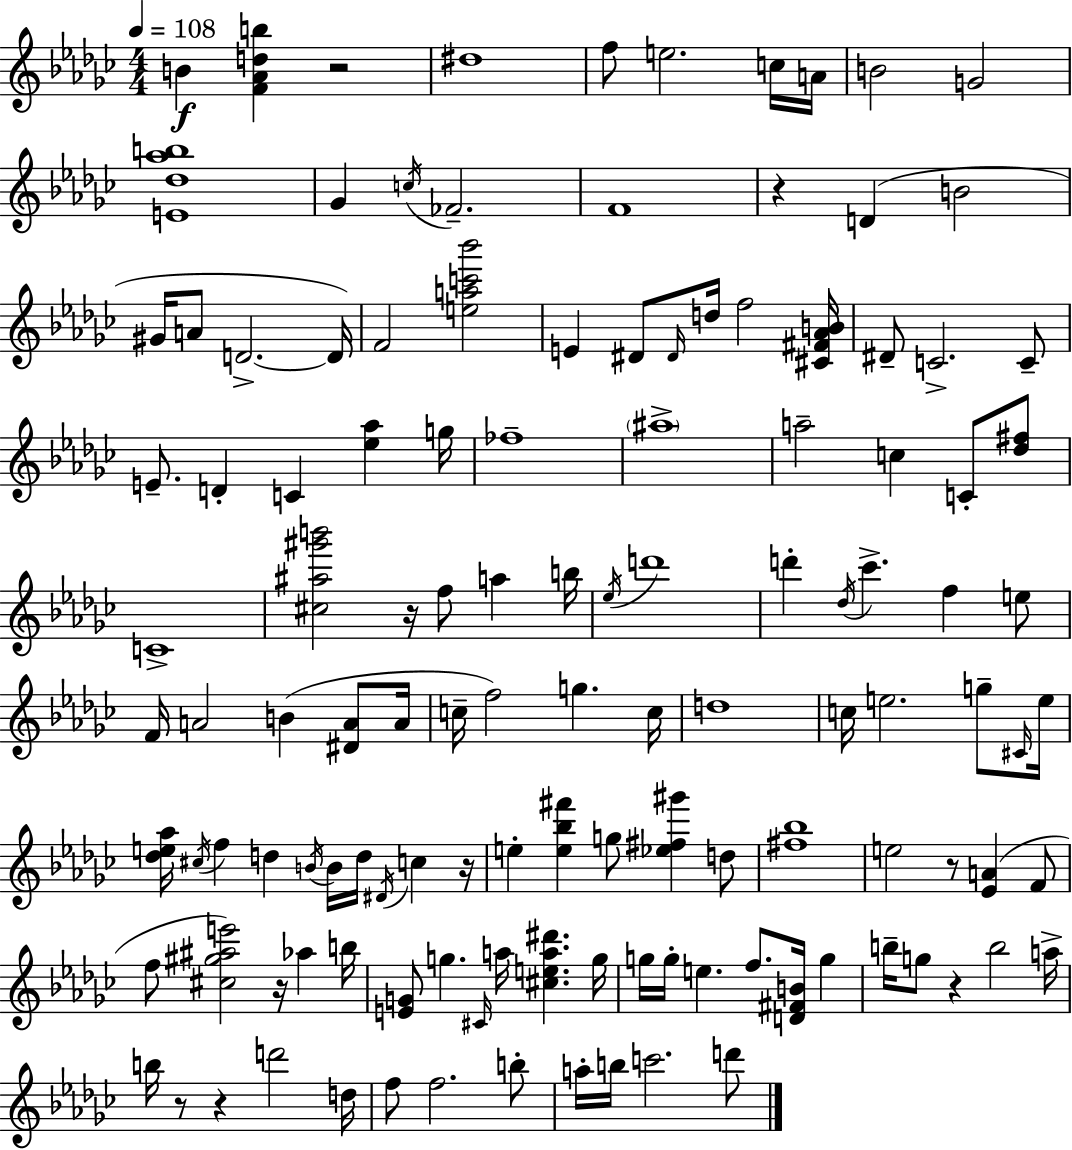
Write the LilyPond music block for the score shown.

{
  \clef treble
  \numericTimeSignature
  \time 4/4
  \key ees \minor
  \tempo 4 = 108
  b'4\f <f' aes' d'' b''>4 r2 | dis''1 | f''8 e''2. c''16 a'16 | b'2 g'2 | \break <e' des'' aes'' b''>1 | ges'4 \acciaccatura { c''16 } fes'2.-- | f'1 | r4 d'4( b'2 | \break gis'16 a'8 d'2.->~ d'16) | f'2 <e'' a'' c''' bes'''>2 | e'4 dis'8 \grace { dis'16 } d''16 f''2 <cis' fis' aes' b'>16 | dis'8-- c'2.-> c'8-- | \break e'8.-- d'4-. c'4 <ees'' aes''>4 g''16 | fes''1-- | \parenthesize ais''1-> | a''2-- c''4 c'8-. <des'' fis''>8 | \break c'1-> | <cis'' ais'' gis''' b'''>2 r16 f''8 a''4 b''16 | \acciaccatura { ees''16 } d'''1 | d'''4-. \acciaccatura { des''16 } ces'''4.-> f''4 e''8 | \break f'16 a'2 b'4( <dis' a'>8 a'16 | c''16-- f''2) g''4. c''16 | d''1 | c''16 e''2. g''8-- \grace { cis'16 } e''16 | \break <des'' e'' aes''>16 \acciaccatura { cis''16 } f''4 d''4 \acciaccatura { b'16 } b'16 d''16 \acciaccatura { dis'16 } c''4 r16 | e''4-. <e'' bes'' fis'''>4 g''8 <ees'' fis'' gis'''>4 d''8 | <fis'' bes''>1 | e''2 r8 <ees' a'>4( f'8 | \break f''8 <cis'' gis'' ais'' e'''>2) r16 aes''4 b''16 | <e' g'>8 g''4. \grace { cis'16 } a''16 <cis'' e'' a'' dis'''>4. g''16 | g''16 g''16-. e''4. f''8. <d' fis' b'>16 g''4 | b''16-- g''8 r4 b''2 a''16-> | \break b''16 r8 r4 d'''2 d''16 | f''8 f''2. b''8-. | a''16-. b''16 c'''2. d'''8 | \bar "|."
}